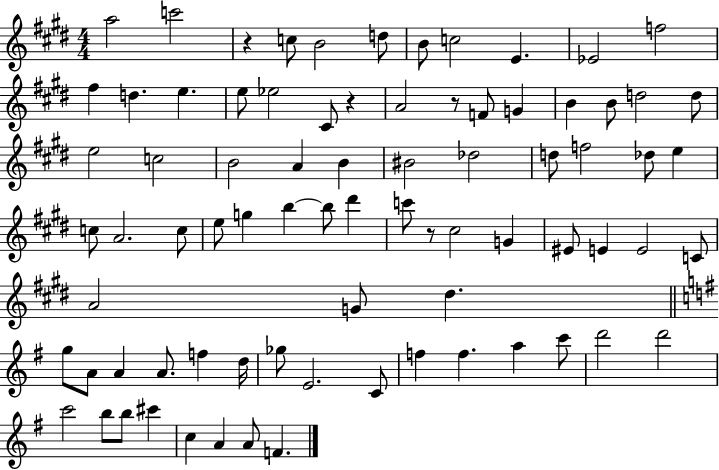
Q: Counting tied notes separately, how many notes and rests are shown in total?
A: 79